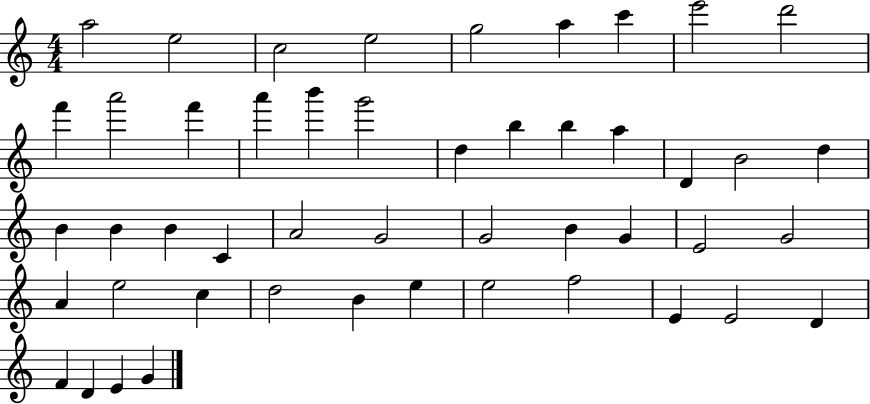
A5/h E5/h C5/h E5/h G5/h A5/q C6/q E6/h D6/h F6/q A6/h F6/q A6/q B6/q G6/h D5/q B5/q B5/q A5/q D4/q B4/h D5/q B4/q B4/q B4/q C4/q A4/h G4/h G4/h B4/q G4/q E4/h G4/h A4/q E5/h C5/q D5/h B4/q E5/q E5/h F5/h E4/q E4/h D4/q F4/q D4/q E4/q G4/q